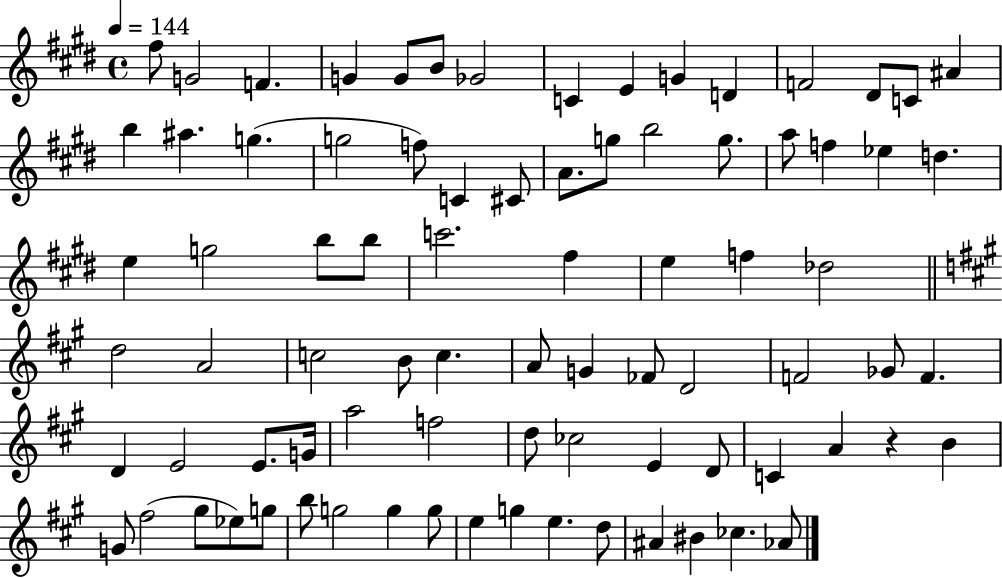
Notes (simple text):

F#5/e G4/h F4/q. G4/q G4/e B4/e Gb4/h C4/q E4/q G4/q D4/q F4/h D#4/e C4/e A#4/q B5/q A#5/q. G5/q. G5/h F5/e C4/q C#4/e A4/e. G5/e B5/h G5/e. A5/e F5/q Eb5/q D5/q. E5/q G5/h B5/e B5/e C6/h. F#5/q E5/q F5/q Db5/h D5/h A4/h C5/h B4/e C5/q. A4/e G4/q Fb4/e D4/h F4/h Gb4/e F4/q. D4/q E4/h E4/e. G4/s A5/h F5/h D5/e Cb5/h E4/q D4/e C4/q A4/q R/q B4/q G4/e F#5/h G#5/e Eb5/e G5/e B5/e G5/h G5/q G5/e E5/q G5/q E5/q. D5/e A#4/q B#4/q Cb5/q. Ab4/e